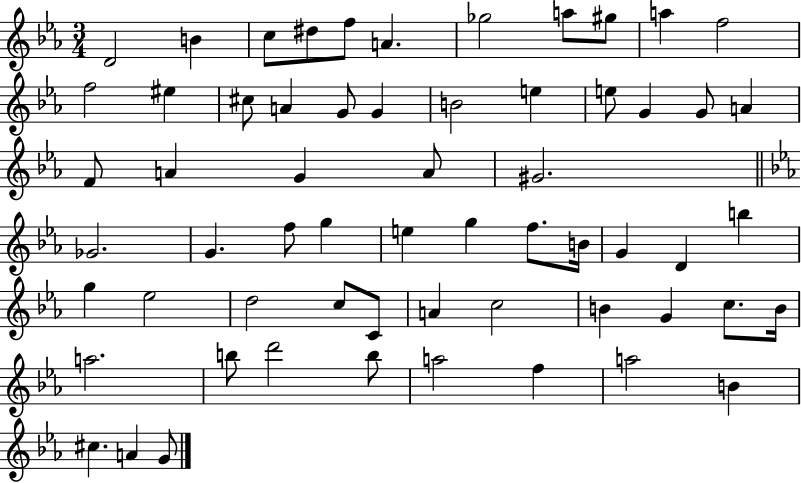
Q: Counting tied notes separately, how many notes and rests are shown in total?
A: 61